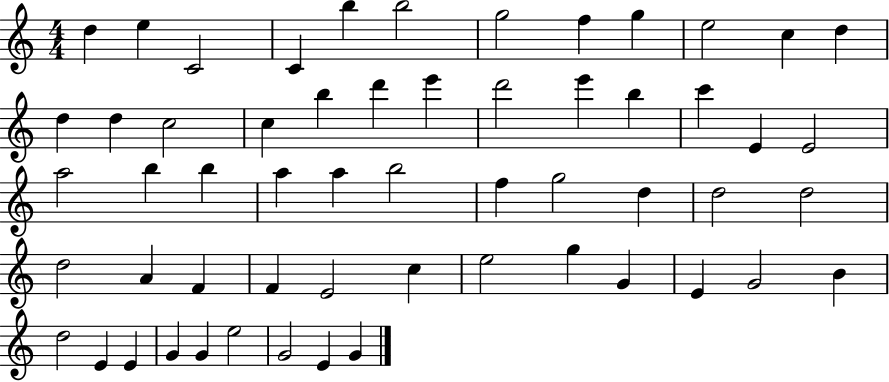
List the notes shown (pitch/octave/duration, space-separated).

D5/q E5/q C4/h C4/q B5/q B5/h G5/h F5/q G5/q E5/h C5/q D5/q D5/q D5/q C5/h C5/q B5/q D6/q E6/q D6/h E6/q B5/q C6/q E4/q E4/h A5/h B5/q B5/q A5/q A5/q B5/h F5/q G5/h D5/q D5/h D5/h D5/h A4/q F4/q F4/q E4/h C5/q E5/h G5/q G4/q E4/q G4/h B4/q D5/h E4/q E4/q G4/q G4/q E5/h G4/h E4/q G4/q